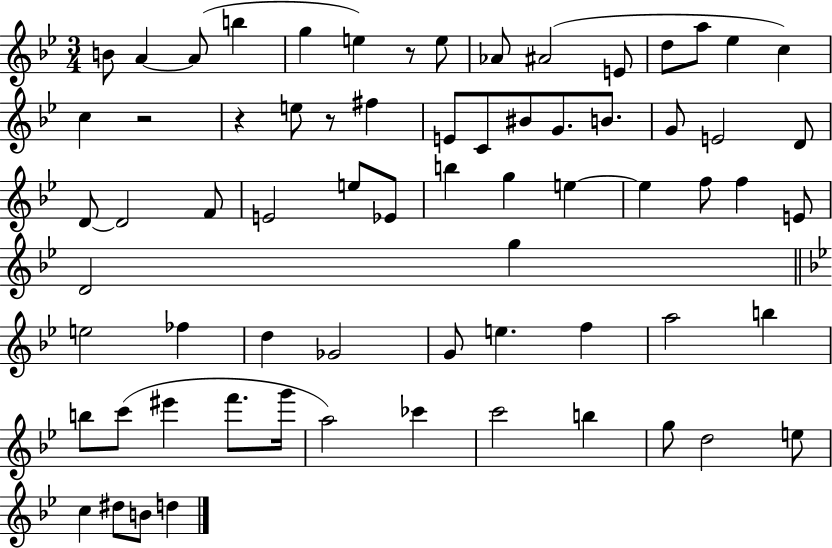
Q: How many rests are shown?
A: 4